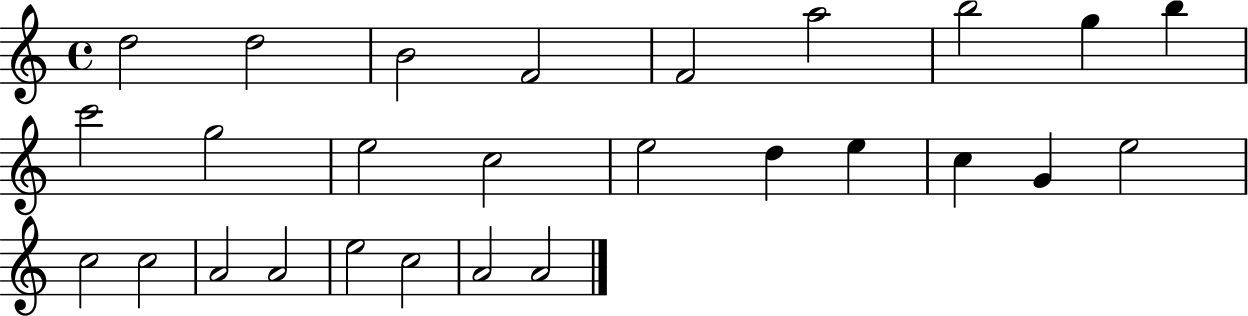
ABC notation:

X:1
T:
M:C
L:1/8
K:C
d4 d4 | B4 F4 | F4 a4 | b4 g2 b2 |
c'4 g4 | e4 c4 | e4 d2 e2 | c2 G2 e4 |
c4 c4 | A4 A4 | e4 c4 | A4 A4 |]